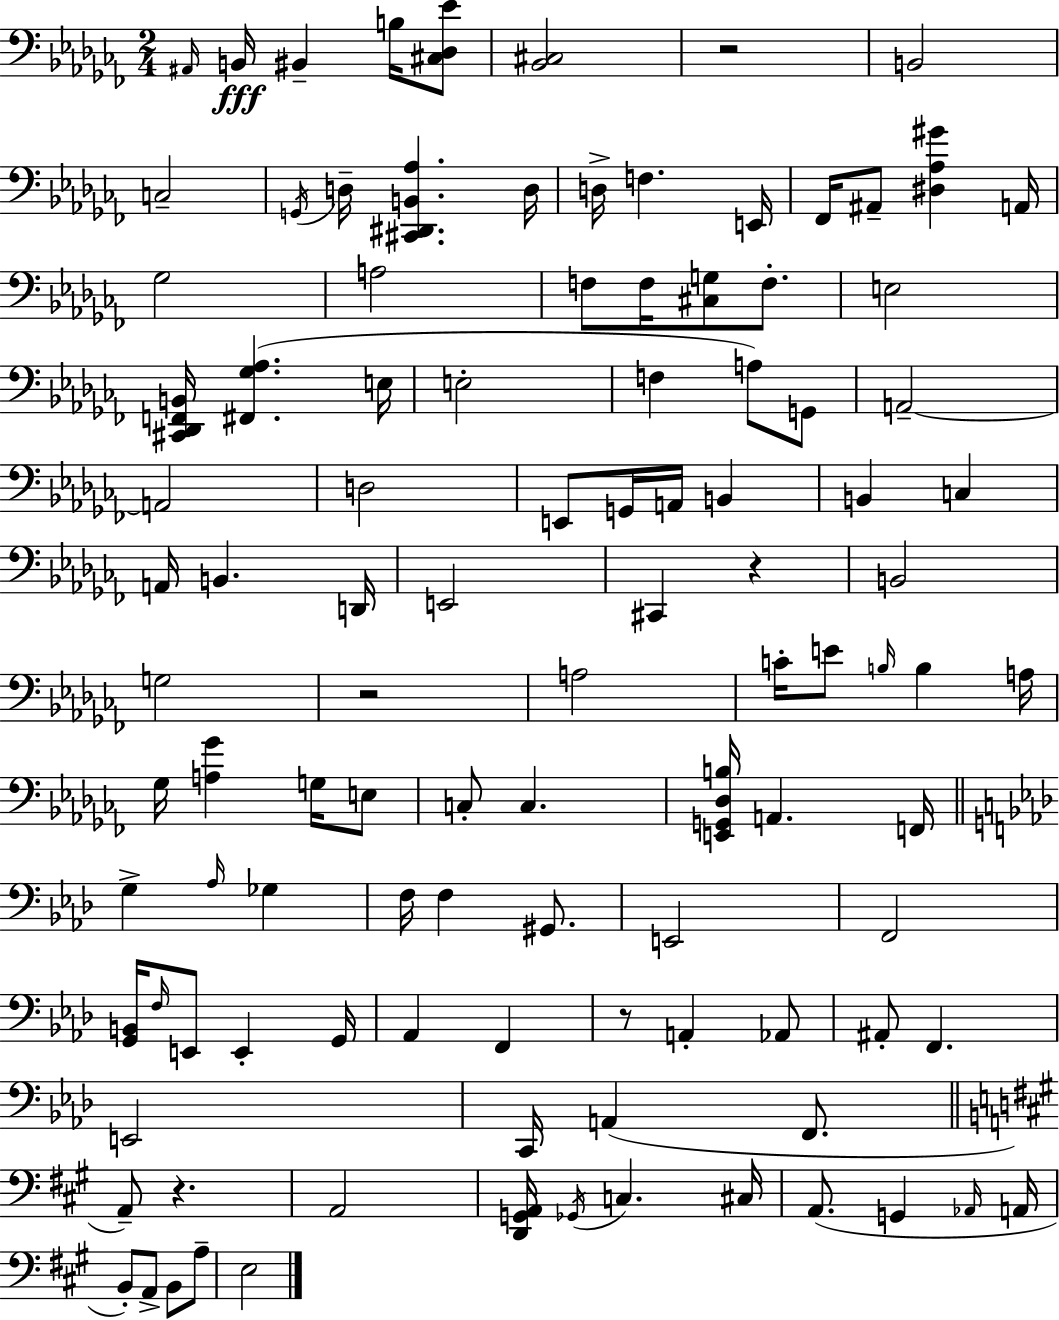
{A#2/s} B2/s B#2/q B3/s [C#3,Db3,Eb4]/e [Bb2,C#3]/h R/h B2/h C3/h {G2/s} D3/s [C#2,D#2,B2,Ab3]/q. D3/s D3/s F3/q. E2/s Fb2/s A#2/e [D#3,Ab3,G#4]/q A2/s Gb3/h A3/h F3/e F3/s [C#3,G3]/e F3/e. E3/h [C#2,Db2,F2,B2]/s [F#2,Gb3,Ab3]/q. E3/s E3/h F3/q A3/e G2/e A2/h A2/h D3/h E2/e G2/s A2/s B2/q B2/q C3/q A2/s B2/q. D2/s E2/h C#2/q R/q B2/h G3/h R/h A3/h C4/s E4/e {B3/s} B3/q A3/s Gb3/s [A3,Gb4]/q G3/s E3/e C3/e C3/q. [E2,G2,Db3,B3]/s A2/q. F2/s G3/q {Ab3/s} Gb3/q F3/s F3/q G#2/e. E2/h F2/h [G2,B2]/s {F3/s} E2/e E2/q G2/s Ab2/q F2/q R/e A2/q Ab2/e A#2/e F2/q. E2/h C2/s A2/q F2/e. A2/e R/q. A2/h [D2,G2,A2]/s {Gb2/s} C3/q. C#3/s A2/e. G2/q {Ab2/s} A2/s B2/e A2/e B2/e A3/e E3/h